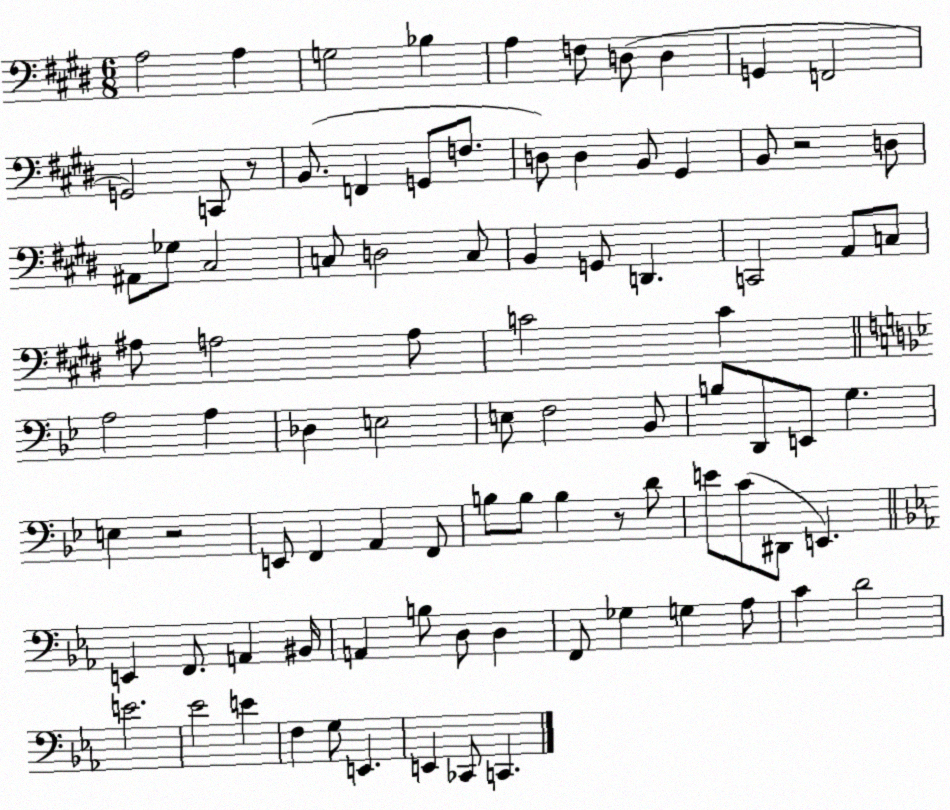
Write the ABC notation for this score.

X:1
T:
M:6/8
L:1/8
K:E clef=bass
A,4 A,2 | =G,4 _B,2 | A,2 =F, (=D, =D,2 | =G,,2 =F,,4 |
=G,,4) =C,, z | (B,,3/2 =F,,2 =G,, =F,3/2 | =D,) =D,2 B,, G,,2 | B,, z4 =D, |
^A,, _G, C,4 | =C, =D,4 =C, | B,,2 =G,, =D,,3 | =C,,4 A,, =C, |
^A, =A,4 =A, | =C4 =C2 ||
K:Bb clef=bass
A,4 A,2 | _D,2 =E,4 | =E, F,4 B,, | =B, D,, =E,, G,3 |
=E,2 z4 | =E,, F,,2 A,,2 F,, | =B, =B, =B,2 z D | =E (C ^D,, =E,,3) ||
K:Eb clef=bass
=E,,2 F,,3/2 =A,,2 ^B,,/2 | =A,,2 =B, D, D,2 | F,, _G,2 =G,2 A, | C2 D4 |
=E6 | E4 =E2 | F,2 G, =E,,3 | =E,,2 _C,, =C,,3 |]